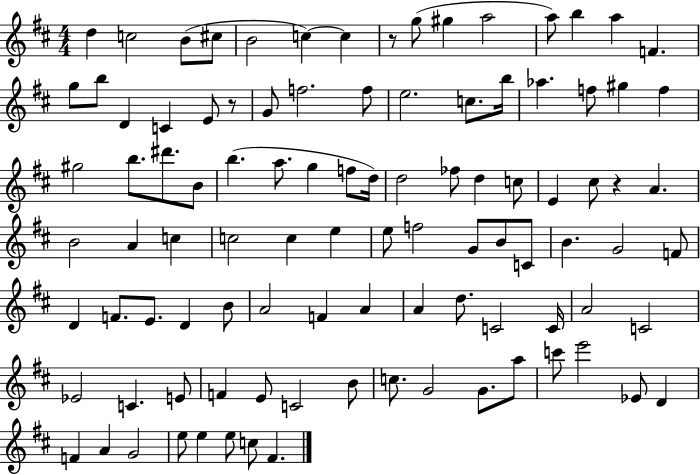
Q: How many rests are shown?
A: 3